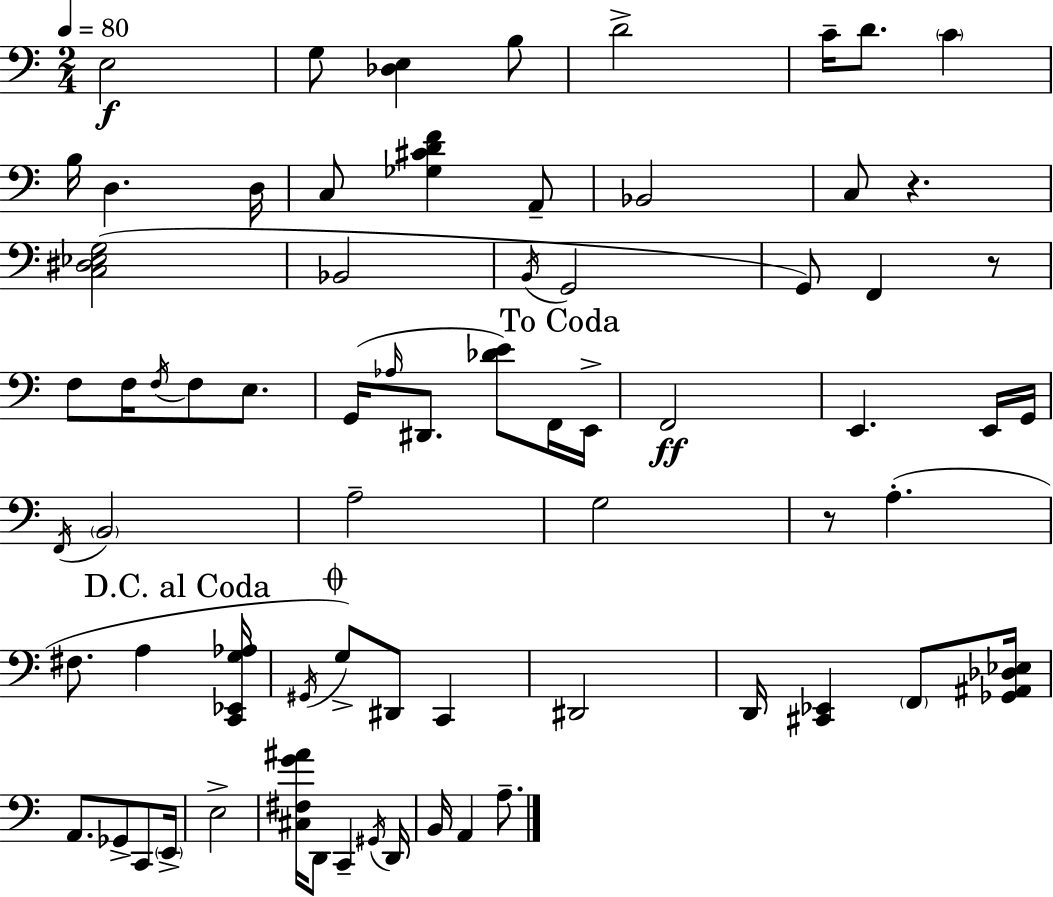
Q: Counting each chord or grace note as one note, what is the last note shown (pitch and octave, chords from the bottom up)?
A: A3